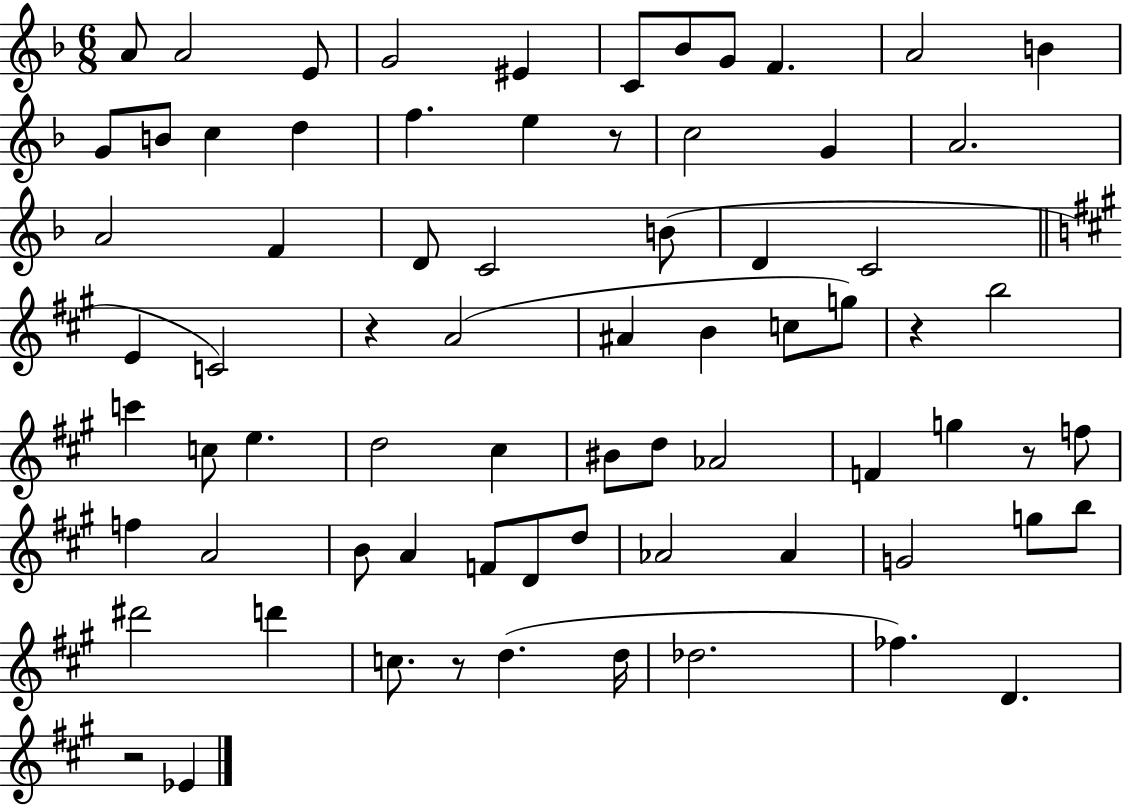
A4/e A4/h E4/e G4/h E#4/q C4/e Bb4/e G4/e F4/q. A4/h B4/q G4/e B4/e C5/q D5/q F5/q. E5/q R/e C5/h G4/q A4/h. A4/h F4/q D4/e C4/h B4/e D4/q C4/h E4/q C4/h R/q A4/h A#4/q B4/q C5/e G5/e R/q B5/h C6/q C5/e E5/q. D5/h C#5/q B#4/e D5/e Ab4/h F4/q G5/q R/e F5/e F5/q A4/h B4/e A4/q F4/e D4/e D5/e Ab4/h Ab4/q G4/h G5/e B5/e D#6/h D6/q C5/e. R/e D5/q. D5/s Db5/h. Fb5/q. D4/q. R/h Eb4/q